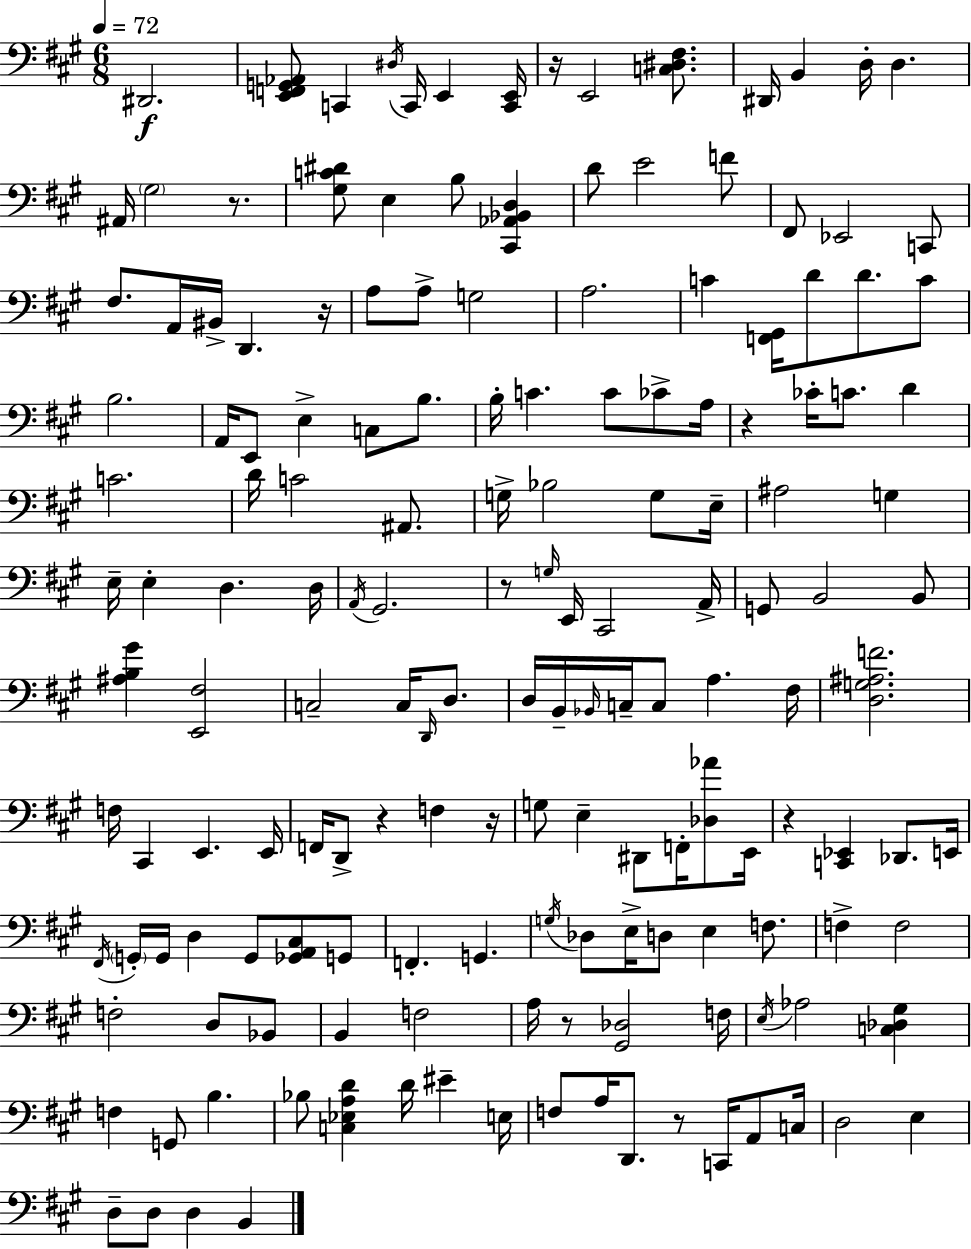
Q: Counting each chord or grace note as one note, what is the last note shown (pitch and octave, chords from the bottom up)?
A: B2